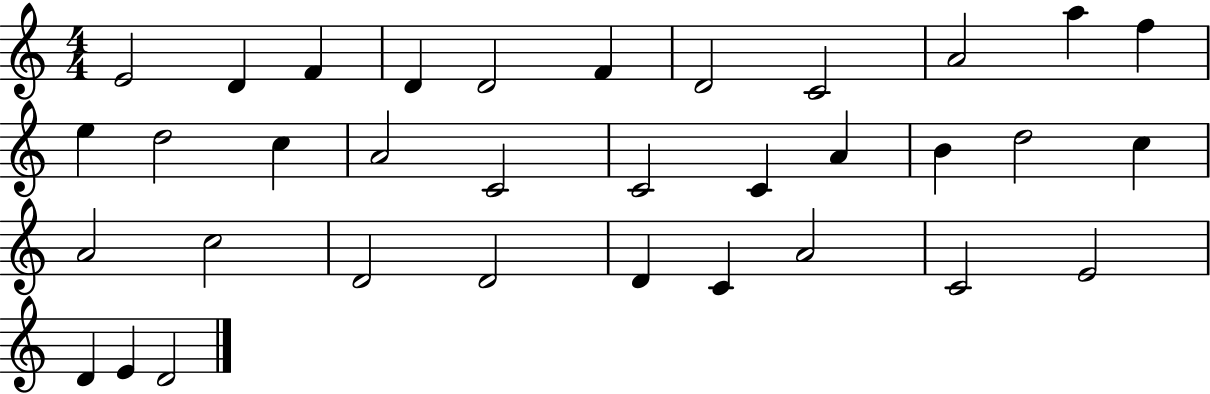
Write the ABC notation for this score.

X:1
T:
M:4/4
L:1/8
K:C
E4 D2 F2 | D2 D4 F2 | D4 C4 | A4 a2 f2 |
e2 d4 c2 | A4 C4 | C4 C2 A2 | B2 d4 c2 |
A4 c4 | D4 D4 | D2 C2 A4 | C4 E4 |
D2 E2 D4 |]